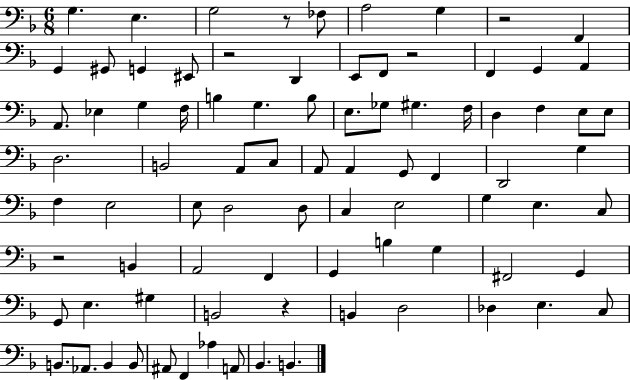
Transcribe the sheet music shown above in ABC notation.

X:1
T:
M:6/8
L:1/8
K:F clef=bass
G,3 E,3 | G,4 z _F, | A,4 G,2 | z4 F,,2 |
G,,2 ^G,, =G,,2 ^E,, | z4 D,,2 | E,, F,, z4 | F,,2 G,,2 A,,2 |
A,,3/2 _E,2 G,2 F,/2 | =B,2 G,3 =B, | E,3/2 _G, ^G,3 F,/2 | D,2 F,2 E, E, |
D,6 | =B,,4 A,, C, | A,, A,,2 G,, F,,2 | D,,4 G,2 |
F,2 E,4 | E, D,4 D, | C,2 E,4 | G,2 E,3 C, |
z4 =B,,2 | A,,4 F,,2 | G,,2 =B,2 G,2 | ^F,,4 G,,2 |
G,, E,3 ^G,2 | =B,,4 z2 | =B,,2 D,4 | _D,2 E,3 C, |
=B,,3/2 _A,,3/2 =B,,2 =B,, | ^A,, F,,2 _A,2 =A,, | B,,3 =B,,3 |]